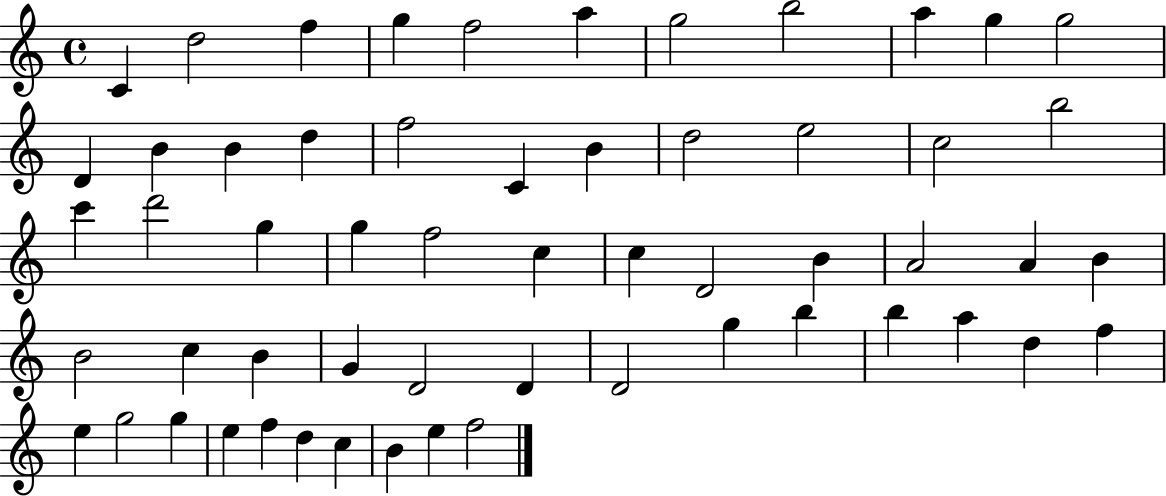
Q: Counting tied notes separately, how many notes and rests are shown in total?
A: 57